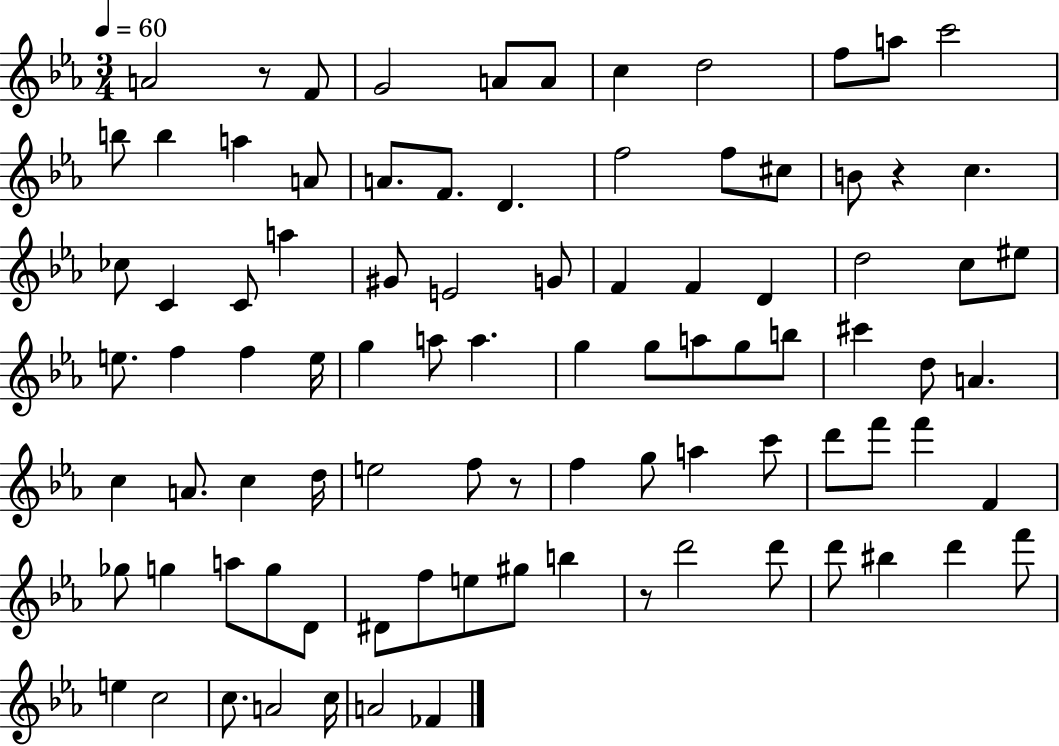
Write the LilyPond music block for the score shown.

{
  \clef treble
  \numericTimeSignature
  \time 3/4
  \key ees \major
  \tempo 4 = 60
  a'2 r8 f'8 | g'2 a'8 a'8 | c''4 d''2 | f''8 a''8 c'''2 | \break b''8 b''4 a''4 a'8 | a'8. f'8. d'4. | f''2 f''8 cis''8 | b'8 r4 c''4. | \break ces''8 c'4 c'8 a''4 | gis'8 e'2 g'8 | f'4 f'4 d'4 | d''2 c''8 eis''8 | \break e''8. f''4 f''4 e''16 | g''4 a''8 a''4. | g''4 g''8 a''8 g''8 b''8 | cis'''4 d''8 a'4. | \break c''4 a'8. c''4 d''16 | e''2 f''8 r8 | f''4 g''8 a''4 c'''8 | d'''8 f'''8 f'''4 f'4 | \break ges''8 g''4 a''8 g''8 d'8 | dis'8 f''8 e''8 gis''8 b''4 | r8 d'''2 d'''8 | d'''8 bis''4 d'''4 f'''8 | \break e''4 c''2 | c''8. a'2 c''16 | a'2 fes'4 | \bar "|."
}